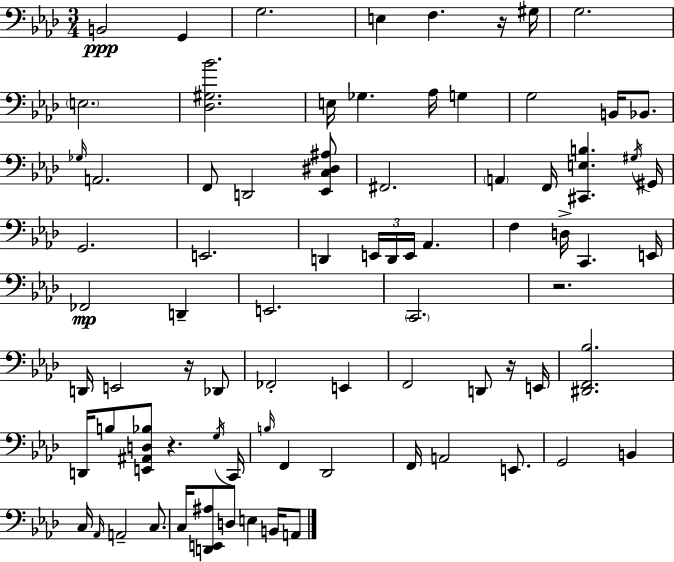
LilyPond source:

{
  \clef bass
  \numericTimeSignature
  \time 3/4
  \key f \minor
  b,2\ppp g,4 | g2. | e4 f4. r16 gis16 | g2. | \break \parenthesize e2. | <des gis bes'>2. | e16 ges4. aes16 g4 | g2 b,16 bes,8. | \break \grace { ges16 } a,2. | f,8 d,2 <ees, c dis ais>8 | fis,2. | \parenthesize a,4 f,16 <cis, e b>4. \acciaccatura { gis16 } gis,16 | \break g,2. | e,2. | d,4 \tuplet 3/2 { e,16 d,16 e,16 } aes,4. | f4 d16-> c,4. e,16 | \break fes,2\mp d,4-- | e,2. | \parenthesize c,2. | r2. | \break d,16 e,2 r16 des,8 | fes,2-. e,4 | f,2 d,8 r16 e,16 | <dis, f, bes>2. | \break d,16 b8 <e, ais, d bes>8 r4. \acciaccatura { g16 } c,16 | \grace { b16 } f,4 des,2 | f,16 a,2 e,8. | g,2 b,4 | \break c16 \grace { aes,16 } a,2-- c8. | c16 <d, e, ais>8 d8 e4 b,16 a,8 | \bar "|."
}